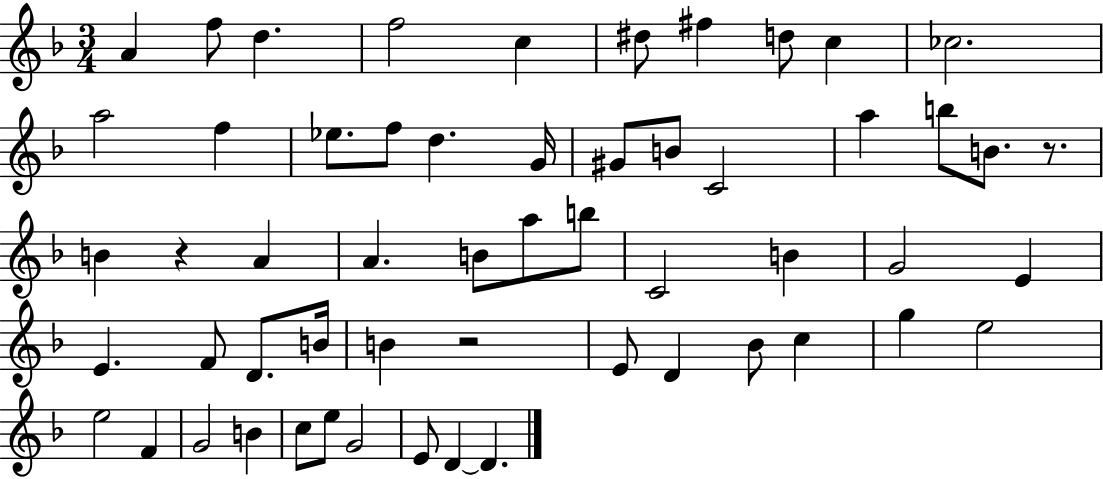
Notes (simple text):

A4/q F5/e D5/q. F5/h C5/q D#5/e F#5/q D5/e C5/q Cb5/h. A5/h F5/q Eb5/e. F5/e D5/q. G4/s G#4/e B4/e C4/h A5/q B5/e B4/e. R/e. B4/q R/q A4/q A4/q. B4/e A5/e B5/e C4/h B4/q G4/h E4/q E4/q. F4/e D4/e. B4/s B4/q R/h E4/e D4/q Bb4/e C5/q G5/q E5/h E5/h F4/q G4/h B4/q C5/e E5/e G4/h E4/e D4/q D4/q.